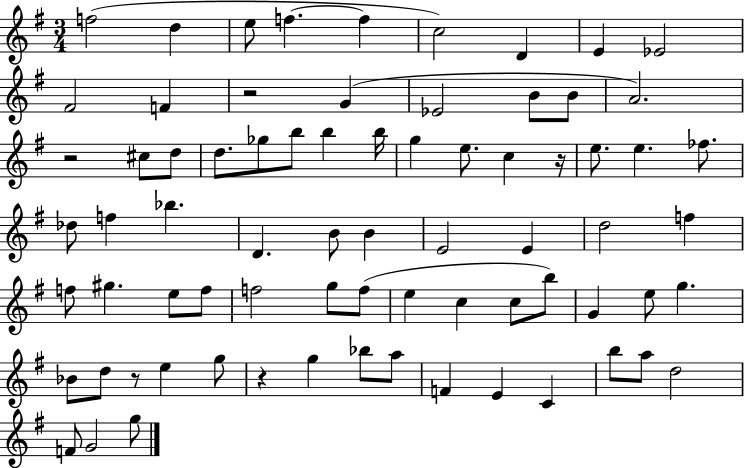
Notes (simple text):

F5/h D5/q E5/e F5/q. F5/q C5/h D4/q E4/q Eb4/h F#4/h F4/q R/h G4/q Eb4/h B4/e B4/e A4/h. R/h C#5/e D5/e D5/e. Gb5/e B5/e B5/q B5/s G5/q E5/e. C5/q R/s E5/e. E5/q. Fb5/e. Db5/e F5/q Bb5/q. D4/q. B4/e B4/q E4/h E4/q D5/h F5/q F5/e G#5/q. E5/e F5/e F5/h G5/e F5/e E5/q C5/q C5/e B5/e G4/q E5/e G5/q. Bb4/e D5/e R/e E5/q G5/e R/q G5/q Bb5/e A5/e F4/q E4/q C4/q B5/e A5/e D5/h F4/e G4/h G5/e